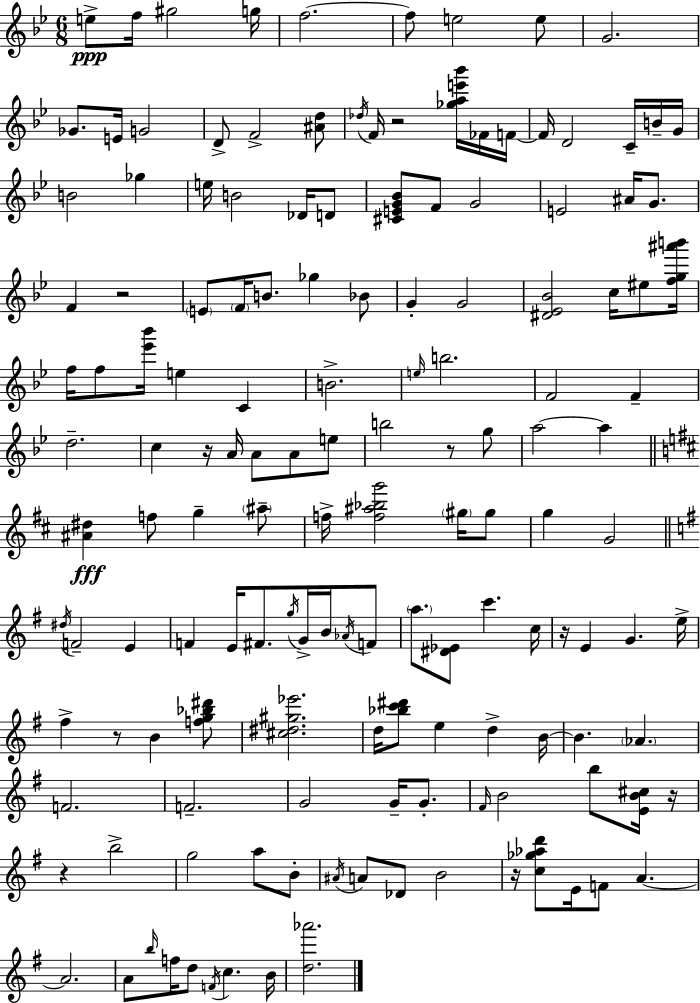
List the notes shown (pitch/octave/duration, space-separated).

E5/e F5/s G#5/h G5/s F5/h. F5/e E5/h E5/e G4/h. Gb4/e. E4/s G4/h D4/e F4/h [A#4,D5]/e {Db5/s} F4/s R/h [Gb5,A5,E6,Bb6]/s Fb4/s F4/s F4/s D4/h C4/s B4/s G4/s B4/h Gb5/q E5/s B4/h Db4/s D4/e [C#4,E4,G4,Bb4]/e F4/e G4/h E4/h A#4/s G4/e. F4/q R/h E4/e F4/s B4/e. Gb5/q Bb4/e G4/q G4/h [D#4,Eb4,Bb4]/h C5/s E#5/e [F5,G5,A#6,B6]/s F5/s F5/e [Eb6,Bb6]/s E5/q C4/q B4/h. {E5/s} B5/h. F4/h F4/q D5/h. C5/q R/s A4/s A4/e A4/e E5/e B5/h R/e G5/e A5/h A5/q [A#4,D#5]/q F5/e G5/q A#5/e F5/s [F5,A#5,Bb5,G6]/h G#5/s G#5/e G5/q G4/h {D#5/s} F4/h E4/q F4/q E4/s F#4/e. {G5/s} G4/s B4/s {Ab4/s} F4/e A5/e. [D#4,Eb4]/e C6/q. C5/s R/s E4/q G4/q. E5/s F#5/q R/e B4/q [F5,G5,Bb5,D#6]/e [C#5,D#5,G#5,Eb6]/h. D5/s [Bb5,C6,D#6]/e E5/q D5/q B4/s B4/q. Ab4/q. F4/h. F4/h. G4/h G4/s G4/e. {F#4/s} B4/h B5/e [E4,B4,C#5]/s R/s R/q B5/h G5/h A5/e B4/e {A#4/s} A4/e Db4/e B4/h R/s [C5,Gb5,Ab5,D6]/e E4/s F4/e A4/q. A4/h. A4/e {B5/s} F5/s D5/e {F4/s} C5/q. B4/s [D5,Ab6]/h.